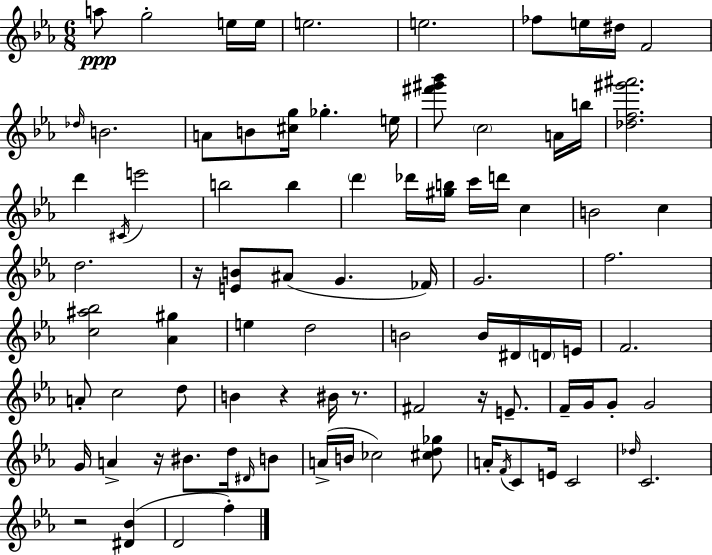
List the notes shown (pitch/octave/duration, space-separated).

A5/e G5/h E5/s E5/s E5/h. E5/h. Fb5/e E5/s D#5/s F4/h {Db5/s} B4/h. A4/e B4/e [C#5,G5]/s Gb5/q. E5/s [F#6,G#6,Bb6]/e C5/h A4/s B5/s [Db5,F5,G#6,A#6]/h. D6/q {C#4/s} E6/h B5/h B5/q D6/q Db6/s [G#5,B5]/s C6/s D6/s C5/q B4/h C5/q D5/h. R/s [E4,B4]/e A#4/e G4/q. Fb4/s G4/h. F5/h. [C5,A#5,Bb5]/h [Ab4,G#5]/q E5/q D5/h B4/h B4/s D#4/s D4/s E4/s F4/h. A4/e C5/h D5/e B4/q R/q B#4/s R/e. F#4/h R/s E4/e. F4/s G4/s G4/e G4/h G4/s A4/q R/s B#4/e. D5/s {D#4/s} B4/e A4/s B4/s Cb5/h [C#5,D5,Gb5]/e A4/s {F4/s} C4/e E4/s C4/h {Db5/s} C4/h. R/h [D#4,Bb4]/q D4/h F5/q